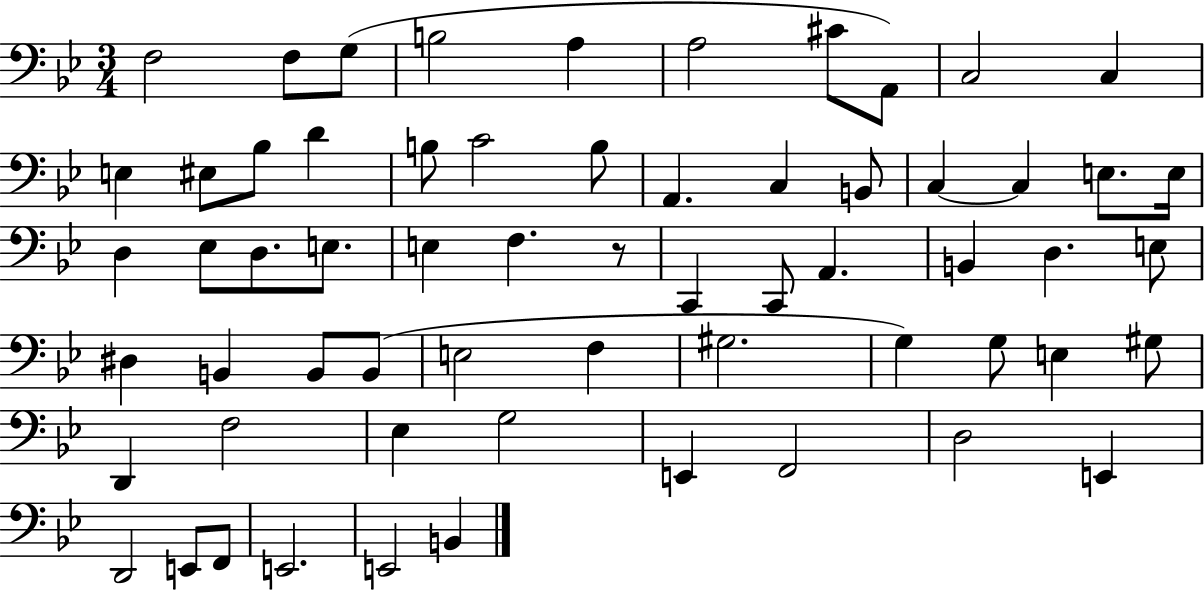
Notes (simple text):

F3/h F3/e G3/e B3/h A3/q A3/h C#4/e A2/e C3/h C3/q E3/q E#3/e Bb3/e D4/q B3/e C4/h B3/e A2/q. C3/q B2/e C3/q C3/q E3/e. E3/s D3/q Eb3/e D3/e. E3/e. E3/q F3/q. R/e C2/q C2/e A2/q. B2/q D3/q. E3/e D#3/q B2/q B2/e B2/e E3/h F3/q G#3/h. G3/q G3/e E3/q G#3/e D2/q F3/h Eb3/q G3/h E2/q F2/h D3/h E2/q D2/h E2/e F2/e E2/h. E2/h B2/q